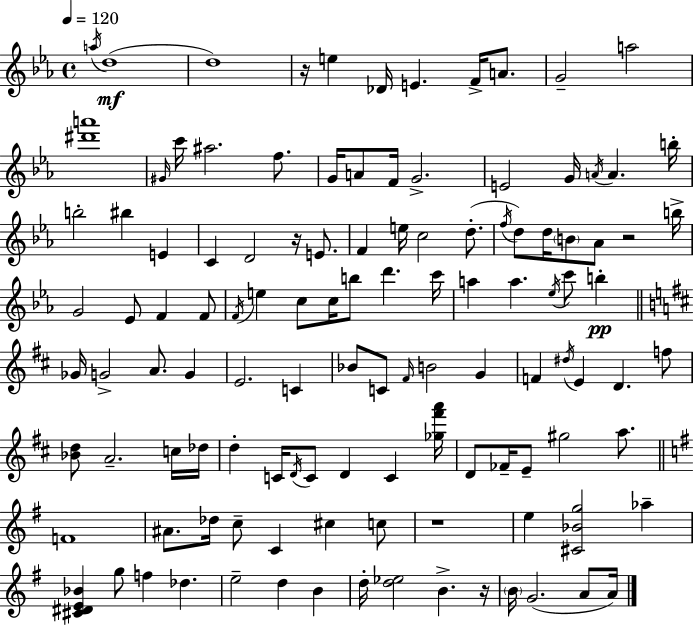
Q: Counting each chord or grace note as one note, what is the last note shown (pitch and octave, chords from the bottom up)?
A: A4